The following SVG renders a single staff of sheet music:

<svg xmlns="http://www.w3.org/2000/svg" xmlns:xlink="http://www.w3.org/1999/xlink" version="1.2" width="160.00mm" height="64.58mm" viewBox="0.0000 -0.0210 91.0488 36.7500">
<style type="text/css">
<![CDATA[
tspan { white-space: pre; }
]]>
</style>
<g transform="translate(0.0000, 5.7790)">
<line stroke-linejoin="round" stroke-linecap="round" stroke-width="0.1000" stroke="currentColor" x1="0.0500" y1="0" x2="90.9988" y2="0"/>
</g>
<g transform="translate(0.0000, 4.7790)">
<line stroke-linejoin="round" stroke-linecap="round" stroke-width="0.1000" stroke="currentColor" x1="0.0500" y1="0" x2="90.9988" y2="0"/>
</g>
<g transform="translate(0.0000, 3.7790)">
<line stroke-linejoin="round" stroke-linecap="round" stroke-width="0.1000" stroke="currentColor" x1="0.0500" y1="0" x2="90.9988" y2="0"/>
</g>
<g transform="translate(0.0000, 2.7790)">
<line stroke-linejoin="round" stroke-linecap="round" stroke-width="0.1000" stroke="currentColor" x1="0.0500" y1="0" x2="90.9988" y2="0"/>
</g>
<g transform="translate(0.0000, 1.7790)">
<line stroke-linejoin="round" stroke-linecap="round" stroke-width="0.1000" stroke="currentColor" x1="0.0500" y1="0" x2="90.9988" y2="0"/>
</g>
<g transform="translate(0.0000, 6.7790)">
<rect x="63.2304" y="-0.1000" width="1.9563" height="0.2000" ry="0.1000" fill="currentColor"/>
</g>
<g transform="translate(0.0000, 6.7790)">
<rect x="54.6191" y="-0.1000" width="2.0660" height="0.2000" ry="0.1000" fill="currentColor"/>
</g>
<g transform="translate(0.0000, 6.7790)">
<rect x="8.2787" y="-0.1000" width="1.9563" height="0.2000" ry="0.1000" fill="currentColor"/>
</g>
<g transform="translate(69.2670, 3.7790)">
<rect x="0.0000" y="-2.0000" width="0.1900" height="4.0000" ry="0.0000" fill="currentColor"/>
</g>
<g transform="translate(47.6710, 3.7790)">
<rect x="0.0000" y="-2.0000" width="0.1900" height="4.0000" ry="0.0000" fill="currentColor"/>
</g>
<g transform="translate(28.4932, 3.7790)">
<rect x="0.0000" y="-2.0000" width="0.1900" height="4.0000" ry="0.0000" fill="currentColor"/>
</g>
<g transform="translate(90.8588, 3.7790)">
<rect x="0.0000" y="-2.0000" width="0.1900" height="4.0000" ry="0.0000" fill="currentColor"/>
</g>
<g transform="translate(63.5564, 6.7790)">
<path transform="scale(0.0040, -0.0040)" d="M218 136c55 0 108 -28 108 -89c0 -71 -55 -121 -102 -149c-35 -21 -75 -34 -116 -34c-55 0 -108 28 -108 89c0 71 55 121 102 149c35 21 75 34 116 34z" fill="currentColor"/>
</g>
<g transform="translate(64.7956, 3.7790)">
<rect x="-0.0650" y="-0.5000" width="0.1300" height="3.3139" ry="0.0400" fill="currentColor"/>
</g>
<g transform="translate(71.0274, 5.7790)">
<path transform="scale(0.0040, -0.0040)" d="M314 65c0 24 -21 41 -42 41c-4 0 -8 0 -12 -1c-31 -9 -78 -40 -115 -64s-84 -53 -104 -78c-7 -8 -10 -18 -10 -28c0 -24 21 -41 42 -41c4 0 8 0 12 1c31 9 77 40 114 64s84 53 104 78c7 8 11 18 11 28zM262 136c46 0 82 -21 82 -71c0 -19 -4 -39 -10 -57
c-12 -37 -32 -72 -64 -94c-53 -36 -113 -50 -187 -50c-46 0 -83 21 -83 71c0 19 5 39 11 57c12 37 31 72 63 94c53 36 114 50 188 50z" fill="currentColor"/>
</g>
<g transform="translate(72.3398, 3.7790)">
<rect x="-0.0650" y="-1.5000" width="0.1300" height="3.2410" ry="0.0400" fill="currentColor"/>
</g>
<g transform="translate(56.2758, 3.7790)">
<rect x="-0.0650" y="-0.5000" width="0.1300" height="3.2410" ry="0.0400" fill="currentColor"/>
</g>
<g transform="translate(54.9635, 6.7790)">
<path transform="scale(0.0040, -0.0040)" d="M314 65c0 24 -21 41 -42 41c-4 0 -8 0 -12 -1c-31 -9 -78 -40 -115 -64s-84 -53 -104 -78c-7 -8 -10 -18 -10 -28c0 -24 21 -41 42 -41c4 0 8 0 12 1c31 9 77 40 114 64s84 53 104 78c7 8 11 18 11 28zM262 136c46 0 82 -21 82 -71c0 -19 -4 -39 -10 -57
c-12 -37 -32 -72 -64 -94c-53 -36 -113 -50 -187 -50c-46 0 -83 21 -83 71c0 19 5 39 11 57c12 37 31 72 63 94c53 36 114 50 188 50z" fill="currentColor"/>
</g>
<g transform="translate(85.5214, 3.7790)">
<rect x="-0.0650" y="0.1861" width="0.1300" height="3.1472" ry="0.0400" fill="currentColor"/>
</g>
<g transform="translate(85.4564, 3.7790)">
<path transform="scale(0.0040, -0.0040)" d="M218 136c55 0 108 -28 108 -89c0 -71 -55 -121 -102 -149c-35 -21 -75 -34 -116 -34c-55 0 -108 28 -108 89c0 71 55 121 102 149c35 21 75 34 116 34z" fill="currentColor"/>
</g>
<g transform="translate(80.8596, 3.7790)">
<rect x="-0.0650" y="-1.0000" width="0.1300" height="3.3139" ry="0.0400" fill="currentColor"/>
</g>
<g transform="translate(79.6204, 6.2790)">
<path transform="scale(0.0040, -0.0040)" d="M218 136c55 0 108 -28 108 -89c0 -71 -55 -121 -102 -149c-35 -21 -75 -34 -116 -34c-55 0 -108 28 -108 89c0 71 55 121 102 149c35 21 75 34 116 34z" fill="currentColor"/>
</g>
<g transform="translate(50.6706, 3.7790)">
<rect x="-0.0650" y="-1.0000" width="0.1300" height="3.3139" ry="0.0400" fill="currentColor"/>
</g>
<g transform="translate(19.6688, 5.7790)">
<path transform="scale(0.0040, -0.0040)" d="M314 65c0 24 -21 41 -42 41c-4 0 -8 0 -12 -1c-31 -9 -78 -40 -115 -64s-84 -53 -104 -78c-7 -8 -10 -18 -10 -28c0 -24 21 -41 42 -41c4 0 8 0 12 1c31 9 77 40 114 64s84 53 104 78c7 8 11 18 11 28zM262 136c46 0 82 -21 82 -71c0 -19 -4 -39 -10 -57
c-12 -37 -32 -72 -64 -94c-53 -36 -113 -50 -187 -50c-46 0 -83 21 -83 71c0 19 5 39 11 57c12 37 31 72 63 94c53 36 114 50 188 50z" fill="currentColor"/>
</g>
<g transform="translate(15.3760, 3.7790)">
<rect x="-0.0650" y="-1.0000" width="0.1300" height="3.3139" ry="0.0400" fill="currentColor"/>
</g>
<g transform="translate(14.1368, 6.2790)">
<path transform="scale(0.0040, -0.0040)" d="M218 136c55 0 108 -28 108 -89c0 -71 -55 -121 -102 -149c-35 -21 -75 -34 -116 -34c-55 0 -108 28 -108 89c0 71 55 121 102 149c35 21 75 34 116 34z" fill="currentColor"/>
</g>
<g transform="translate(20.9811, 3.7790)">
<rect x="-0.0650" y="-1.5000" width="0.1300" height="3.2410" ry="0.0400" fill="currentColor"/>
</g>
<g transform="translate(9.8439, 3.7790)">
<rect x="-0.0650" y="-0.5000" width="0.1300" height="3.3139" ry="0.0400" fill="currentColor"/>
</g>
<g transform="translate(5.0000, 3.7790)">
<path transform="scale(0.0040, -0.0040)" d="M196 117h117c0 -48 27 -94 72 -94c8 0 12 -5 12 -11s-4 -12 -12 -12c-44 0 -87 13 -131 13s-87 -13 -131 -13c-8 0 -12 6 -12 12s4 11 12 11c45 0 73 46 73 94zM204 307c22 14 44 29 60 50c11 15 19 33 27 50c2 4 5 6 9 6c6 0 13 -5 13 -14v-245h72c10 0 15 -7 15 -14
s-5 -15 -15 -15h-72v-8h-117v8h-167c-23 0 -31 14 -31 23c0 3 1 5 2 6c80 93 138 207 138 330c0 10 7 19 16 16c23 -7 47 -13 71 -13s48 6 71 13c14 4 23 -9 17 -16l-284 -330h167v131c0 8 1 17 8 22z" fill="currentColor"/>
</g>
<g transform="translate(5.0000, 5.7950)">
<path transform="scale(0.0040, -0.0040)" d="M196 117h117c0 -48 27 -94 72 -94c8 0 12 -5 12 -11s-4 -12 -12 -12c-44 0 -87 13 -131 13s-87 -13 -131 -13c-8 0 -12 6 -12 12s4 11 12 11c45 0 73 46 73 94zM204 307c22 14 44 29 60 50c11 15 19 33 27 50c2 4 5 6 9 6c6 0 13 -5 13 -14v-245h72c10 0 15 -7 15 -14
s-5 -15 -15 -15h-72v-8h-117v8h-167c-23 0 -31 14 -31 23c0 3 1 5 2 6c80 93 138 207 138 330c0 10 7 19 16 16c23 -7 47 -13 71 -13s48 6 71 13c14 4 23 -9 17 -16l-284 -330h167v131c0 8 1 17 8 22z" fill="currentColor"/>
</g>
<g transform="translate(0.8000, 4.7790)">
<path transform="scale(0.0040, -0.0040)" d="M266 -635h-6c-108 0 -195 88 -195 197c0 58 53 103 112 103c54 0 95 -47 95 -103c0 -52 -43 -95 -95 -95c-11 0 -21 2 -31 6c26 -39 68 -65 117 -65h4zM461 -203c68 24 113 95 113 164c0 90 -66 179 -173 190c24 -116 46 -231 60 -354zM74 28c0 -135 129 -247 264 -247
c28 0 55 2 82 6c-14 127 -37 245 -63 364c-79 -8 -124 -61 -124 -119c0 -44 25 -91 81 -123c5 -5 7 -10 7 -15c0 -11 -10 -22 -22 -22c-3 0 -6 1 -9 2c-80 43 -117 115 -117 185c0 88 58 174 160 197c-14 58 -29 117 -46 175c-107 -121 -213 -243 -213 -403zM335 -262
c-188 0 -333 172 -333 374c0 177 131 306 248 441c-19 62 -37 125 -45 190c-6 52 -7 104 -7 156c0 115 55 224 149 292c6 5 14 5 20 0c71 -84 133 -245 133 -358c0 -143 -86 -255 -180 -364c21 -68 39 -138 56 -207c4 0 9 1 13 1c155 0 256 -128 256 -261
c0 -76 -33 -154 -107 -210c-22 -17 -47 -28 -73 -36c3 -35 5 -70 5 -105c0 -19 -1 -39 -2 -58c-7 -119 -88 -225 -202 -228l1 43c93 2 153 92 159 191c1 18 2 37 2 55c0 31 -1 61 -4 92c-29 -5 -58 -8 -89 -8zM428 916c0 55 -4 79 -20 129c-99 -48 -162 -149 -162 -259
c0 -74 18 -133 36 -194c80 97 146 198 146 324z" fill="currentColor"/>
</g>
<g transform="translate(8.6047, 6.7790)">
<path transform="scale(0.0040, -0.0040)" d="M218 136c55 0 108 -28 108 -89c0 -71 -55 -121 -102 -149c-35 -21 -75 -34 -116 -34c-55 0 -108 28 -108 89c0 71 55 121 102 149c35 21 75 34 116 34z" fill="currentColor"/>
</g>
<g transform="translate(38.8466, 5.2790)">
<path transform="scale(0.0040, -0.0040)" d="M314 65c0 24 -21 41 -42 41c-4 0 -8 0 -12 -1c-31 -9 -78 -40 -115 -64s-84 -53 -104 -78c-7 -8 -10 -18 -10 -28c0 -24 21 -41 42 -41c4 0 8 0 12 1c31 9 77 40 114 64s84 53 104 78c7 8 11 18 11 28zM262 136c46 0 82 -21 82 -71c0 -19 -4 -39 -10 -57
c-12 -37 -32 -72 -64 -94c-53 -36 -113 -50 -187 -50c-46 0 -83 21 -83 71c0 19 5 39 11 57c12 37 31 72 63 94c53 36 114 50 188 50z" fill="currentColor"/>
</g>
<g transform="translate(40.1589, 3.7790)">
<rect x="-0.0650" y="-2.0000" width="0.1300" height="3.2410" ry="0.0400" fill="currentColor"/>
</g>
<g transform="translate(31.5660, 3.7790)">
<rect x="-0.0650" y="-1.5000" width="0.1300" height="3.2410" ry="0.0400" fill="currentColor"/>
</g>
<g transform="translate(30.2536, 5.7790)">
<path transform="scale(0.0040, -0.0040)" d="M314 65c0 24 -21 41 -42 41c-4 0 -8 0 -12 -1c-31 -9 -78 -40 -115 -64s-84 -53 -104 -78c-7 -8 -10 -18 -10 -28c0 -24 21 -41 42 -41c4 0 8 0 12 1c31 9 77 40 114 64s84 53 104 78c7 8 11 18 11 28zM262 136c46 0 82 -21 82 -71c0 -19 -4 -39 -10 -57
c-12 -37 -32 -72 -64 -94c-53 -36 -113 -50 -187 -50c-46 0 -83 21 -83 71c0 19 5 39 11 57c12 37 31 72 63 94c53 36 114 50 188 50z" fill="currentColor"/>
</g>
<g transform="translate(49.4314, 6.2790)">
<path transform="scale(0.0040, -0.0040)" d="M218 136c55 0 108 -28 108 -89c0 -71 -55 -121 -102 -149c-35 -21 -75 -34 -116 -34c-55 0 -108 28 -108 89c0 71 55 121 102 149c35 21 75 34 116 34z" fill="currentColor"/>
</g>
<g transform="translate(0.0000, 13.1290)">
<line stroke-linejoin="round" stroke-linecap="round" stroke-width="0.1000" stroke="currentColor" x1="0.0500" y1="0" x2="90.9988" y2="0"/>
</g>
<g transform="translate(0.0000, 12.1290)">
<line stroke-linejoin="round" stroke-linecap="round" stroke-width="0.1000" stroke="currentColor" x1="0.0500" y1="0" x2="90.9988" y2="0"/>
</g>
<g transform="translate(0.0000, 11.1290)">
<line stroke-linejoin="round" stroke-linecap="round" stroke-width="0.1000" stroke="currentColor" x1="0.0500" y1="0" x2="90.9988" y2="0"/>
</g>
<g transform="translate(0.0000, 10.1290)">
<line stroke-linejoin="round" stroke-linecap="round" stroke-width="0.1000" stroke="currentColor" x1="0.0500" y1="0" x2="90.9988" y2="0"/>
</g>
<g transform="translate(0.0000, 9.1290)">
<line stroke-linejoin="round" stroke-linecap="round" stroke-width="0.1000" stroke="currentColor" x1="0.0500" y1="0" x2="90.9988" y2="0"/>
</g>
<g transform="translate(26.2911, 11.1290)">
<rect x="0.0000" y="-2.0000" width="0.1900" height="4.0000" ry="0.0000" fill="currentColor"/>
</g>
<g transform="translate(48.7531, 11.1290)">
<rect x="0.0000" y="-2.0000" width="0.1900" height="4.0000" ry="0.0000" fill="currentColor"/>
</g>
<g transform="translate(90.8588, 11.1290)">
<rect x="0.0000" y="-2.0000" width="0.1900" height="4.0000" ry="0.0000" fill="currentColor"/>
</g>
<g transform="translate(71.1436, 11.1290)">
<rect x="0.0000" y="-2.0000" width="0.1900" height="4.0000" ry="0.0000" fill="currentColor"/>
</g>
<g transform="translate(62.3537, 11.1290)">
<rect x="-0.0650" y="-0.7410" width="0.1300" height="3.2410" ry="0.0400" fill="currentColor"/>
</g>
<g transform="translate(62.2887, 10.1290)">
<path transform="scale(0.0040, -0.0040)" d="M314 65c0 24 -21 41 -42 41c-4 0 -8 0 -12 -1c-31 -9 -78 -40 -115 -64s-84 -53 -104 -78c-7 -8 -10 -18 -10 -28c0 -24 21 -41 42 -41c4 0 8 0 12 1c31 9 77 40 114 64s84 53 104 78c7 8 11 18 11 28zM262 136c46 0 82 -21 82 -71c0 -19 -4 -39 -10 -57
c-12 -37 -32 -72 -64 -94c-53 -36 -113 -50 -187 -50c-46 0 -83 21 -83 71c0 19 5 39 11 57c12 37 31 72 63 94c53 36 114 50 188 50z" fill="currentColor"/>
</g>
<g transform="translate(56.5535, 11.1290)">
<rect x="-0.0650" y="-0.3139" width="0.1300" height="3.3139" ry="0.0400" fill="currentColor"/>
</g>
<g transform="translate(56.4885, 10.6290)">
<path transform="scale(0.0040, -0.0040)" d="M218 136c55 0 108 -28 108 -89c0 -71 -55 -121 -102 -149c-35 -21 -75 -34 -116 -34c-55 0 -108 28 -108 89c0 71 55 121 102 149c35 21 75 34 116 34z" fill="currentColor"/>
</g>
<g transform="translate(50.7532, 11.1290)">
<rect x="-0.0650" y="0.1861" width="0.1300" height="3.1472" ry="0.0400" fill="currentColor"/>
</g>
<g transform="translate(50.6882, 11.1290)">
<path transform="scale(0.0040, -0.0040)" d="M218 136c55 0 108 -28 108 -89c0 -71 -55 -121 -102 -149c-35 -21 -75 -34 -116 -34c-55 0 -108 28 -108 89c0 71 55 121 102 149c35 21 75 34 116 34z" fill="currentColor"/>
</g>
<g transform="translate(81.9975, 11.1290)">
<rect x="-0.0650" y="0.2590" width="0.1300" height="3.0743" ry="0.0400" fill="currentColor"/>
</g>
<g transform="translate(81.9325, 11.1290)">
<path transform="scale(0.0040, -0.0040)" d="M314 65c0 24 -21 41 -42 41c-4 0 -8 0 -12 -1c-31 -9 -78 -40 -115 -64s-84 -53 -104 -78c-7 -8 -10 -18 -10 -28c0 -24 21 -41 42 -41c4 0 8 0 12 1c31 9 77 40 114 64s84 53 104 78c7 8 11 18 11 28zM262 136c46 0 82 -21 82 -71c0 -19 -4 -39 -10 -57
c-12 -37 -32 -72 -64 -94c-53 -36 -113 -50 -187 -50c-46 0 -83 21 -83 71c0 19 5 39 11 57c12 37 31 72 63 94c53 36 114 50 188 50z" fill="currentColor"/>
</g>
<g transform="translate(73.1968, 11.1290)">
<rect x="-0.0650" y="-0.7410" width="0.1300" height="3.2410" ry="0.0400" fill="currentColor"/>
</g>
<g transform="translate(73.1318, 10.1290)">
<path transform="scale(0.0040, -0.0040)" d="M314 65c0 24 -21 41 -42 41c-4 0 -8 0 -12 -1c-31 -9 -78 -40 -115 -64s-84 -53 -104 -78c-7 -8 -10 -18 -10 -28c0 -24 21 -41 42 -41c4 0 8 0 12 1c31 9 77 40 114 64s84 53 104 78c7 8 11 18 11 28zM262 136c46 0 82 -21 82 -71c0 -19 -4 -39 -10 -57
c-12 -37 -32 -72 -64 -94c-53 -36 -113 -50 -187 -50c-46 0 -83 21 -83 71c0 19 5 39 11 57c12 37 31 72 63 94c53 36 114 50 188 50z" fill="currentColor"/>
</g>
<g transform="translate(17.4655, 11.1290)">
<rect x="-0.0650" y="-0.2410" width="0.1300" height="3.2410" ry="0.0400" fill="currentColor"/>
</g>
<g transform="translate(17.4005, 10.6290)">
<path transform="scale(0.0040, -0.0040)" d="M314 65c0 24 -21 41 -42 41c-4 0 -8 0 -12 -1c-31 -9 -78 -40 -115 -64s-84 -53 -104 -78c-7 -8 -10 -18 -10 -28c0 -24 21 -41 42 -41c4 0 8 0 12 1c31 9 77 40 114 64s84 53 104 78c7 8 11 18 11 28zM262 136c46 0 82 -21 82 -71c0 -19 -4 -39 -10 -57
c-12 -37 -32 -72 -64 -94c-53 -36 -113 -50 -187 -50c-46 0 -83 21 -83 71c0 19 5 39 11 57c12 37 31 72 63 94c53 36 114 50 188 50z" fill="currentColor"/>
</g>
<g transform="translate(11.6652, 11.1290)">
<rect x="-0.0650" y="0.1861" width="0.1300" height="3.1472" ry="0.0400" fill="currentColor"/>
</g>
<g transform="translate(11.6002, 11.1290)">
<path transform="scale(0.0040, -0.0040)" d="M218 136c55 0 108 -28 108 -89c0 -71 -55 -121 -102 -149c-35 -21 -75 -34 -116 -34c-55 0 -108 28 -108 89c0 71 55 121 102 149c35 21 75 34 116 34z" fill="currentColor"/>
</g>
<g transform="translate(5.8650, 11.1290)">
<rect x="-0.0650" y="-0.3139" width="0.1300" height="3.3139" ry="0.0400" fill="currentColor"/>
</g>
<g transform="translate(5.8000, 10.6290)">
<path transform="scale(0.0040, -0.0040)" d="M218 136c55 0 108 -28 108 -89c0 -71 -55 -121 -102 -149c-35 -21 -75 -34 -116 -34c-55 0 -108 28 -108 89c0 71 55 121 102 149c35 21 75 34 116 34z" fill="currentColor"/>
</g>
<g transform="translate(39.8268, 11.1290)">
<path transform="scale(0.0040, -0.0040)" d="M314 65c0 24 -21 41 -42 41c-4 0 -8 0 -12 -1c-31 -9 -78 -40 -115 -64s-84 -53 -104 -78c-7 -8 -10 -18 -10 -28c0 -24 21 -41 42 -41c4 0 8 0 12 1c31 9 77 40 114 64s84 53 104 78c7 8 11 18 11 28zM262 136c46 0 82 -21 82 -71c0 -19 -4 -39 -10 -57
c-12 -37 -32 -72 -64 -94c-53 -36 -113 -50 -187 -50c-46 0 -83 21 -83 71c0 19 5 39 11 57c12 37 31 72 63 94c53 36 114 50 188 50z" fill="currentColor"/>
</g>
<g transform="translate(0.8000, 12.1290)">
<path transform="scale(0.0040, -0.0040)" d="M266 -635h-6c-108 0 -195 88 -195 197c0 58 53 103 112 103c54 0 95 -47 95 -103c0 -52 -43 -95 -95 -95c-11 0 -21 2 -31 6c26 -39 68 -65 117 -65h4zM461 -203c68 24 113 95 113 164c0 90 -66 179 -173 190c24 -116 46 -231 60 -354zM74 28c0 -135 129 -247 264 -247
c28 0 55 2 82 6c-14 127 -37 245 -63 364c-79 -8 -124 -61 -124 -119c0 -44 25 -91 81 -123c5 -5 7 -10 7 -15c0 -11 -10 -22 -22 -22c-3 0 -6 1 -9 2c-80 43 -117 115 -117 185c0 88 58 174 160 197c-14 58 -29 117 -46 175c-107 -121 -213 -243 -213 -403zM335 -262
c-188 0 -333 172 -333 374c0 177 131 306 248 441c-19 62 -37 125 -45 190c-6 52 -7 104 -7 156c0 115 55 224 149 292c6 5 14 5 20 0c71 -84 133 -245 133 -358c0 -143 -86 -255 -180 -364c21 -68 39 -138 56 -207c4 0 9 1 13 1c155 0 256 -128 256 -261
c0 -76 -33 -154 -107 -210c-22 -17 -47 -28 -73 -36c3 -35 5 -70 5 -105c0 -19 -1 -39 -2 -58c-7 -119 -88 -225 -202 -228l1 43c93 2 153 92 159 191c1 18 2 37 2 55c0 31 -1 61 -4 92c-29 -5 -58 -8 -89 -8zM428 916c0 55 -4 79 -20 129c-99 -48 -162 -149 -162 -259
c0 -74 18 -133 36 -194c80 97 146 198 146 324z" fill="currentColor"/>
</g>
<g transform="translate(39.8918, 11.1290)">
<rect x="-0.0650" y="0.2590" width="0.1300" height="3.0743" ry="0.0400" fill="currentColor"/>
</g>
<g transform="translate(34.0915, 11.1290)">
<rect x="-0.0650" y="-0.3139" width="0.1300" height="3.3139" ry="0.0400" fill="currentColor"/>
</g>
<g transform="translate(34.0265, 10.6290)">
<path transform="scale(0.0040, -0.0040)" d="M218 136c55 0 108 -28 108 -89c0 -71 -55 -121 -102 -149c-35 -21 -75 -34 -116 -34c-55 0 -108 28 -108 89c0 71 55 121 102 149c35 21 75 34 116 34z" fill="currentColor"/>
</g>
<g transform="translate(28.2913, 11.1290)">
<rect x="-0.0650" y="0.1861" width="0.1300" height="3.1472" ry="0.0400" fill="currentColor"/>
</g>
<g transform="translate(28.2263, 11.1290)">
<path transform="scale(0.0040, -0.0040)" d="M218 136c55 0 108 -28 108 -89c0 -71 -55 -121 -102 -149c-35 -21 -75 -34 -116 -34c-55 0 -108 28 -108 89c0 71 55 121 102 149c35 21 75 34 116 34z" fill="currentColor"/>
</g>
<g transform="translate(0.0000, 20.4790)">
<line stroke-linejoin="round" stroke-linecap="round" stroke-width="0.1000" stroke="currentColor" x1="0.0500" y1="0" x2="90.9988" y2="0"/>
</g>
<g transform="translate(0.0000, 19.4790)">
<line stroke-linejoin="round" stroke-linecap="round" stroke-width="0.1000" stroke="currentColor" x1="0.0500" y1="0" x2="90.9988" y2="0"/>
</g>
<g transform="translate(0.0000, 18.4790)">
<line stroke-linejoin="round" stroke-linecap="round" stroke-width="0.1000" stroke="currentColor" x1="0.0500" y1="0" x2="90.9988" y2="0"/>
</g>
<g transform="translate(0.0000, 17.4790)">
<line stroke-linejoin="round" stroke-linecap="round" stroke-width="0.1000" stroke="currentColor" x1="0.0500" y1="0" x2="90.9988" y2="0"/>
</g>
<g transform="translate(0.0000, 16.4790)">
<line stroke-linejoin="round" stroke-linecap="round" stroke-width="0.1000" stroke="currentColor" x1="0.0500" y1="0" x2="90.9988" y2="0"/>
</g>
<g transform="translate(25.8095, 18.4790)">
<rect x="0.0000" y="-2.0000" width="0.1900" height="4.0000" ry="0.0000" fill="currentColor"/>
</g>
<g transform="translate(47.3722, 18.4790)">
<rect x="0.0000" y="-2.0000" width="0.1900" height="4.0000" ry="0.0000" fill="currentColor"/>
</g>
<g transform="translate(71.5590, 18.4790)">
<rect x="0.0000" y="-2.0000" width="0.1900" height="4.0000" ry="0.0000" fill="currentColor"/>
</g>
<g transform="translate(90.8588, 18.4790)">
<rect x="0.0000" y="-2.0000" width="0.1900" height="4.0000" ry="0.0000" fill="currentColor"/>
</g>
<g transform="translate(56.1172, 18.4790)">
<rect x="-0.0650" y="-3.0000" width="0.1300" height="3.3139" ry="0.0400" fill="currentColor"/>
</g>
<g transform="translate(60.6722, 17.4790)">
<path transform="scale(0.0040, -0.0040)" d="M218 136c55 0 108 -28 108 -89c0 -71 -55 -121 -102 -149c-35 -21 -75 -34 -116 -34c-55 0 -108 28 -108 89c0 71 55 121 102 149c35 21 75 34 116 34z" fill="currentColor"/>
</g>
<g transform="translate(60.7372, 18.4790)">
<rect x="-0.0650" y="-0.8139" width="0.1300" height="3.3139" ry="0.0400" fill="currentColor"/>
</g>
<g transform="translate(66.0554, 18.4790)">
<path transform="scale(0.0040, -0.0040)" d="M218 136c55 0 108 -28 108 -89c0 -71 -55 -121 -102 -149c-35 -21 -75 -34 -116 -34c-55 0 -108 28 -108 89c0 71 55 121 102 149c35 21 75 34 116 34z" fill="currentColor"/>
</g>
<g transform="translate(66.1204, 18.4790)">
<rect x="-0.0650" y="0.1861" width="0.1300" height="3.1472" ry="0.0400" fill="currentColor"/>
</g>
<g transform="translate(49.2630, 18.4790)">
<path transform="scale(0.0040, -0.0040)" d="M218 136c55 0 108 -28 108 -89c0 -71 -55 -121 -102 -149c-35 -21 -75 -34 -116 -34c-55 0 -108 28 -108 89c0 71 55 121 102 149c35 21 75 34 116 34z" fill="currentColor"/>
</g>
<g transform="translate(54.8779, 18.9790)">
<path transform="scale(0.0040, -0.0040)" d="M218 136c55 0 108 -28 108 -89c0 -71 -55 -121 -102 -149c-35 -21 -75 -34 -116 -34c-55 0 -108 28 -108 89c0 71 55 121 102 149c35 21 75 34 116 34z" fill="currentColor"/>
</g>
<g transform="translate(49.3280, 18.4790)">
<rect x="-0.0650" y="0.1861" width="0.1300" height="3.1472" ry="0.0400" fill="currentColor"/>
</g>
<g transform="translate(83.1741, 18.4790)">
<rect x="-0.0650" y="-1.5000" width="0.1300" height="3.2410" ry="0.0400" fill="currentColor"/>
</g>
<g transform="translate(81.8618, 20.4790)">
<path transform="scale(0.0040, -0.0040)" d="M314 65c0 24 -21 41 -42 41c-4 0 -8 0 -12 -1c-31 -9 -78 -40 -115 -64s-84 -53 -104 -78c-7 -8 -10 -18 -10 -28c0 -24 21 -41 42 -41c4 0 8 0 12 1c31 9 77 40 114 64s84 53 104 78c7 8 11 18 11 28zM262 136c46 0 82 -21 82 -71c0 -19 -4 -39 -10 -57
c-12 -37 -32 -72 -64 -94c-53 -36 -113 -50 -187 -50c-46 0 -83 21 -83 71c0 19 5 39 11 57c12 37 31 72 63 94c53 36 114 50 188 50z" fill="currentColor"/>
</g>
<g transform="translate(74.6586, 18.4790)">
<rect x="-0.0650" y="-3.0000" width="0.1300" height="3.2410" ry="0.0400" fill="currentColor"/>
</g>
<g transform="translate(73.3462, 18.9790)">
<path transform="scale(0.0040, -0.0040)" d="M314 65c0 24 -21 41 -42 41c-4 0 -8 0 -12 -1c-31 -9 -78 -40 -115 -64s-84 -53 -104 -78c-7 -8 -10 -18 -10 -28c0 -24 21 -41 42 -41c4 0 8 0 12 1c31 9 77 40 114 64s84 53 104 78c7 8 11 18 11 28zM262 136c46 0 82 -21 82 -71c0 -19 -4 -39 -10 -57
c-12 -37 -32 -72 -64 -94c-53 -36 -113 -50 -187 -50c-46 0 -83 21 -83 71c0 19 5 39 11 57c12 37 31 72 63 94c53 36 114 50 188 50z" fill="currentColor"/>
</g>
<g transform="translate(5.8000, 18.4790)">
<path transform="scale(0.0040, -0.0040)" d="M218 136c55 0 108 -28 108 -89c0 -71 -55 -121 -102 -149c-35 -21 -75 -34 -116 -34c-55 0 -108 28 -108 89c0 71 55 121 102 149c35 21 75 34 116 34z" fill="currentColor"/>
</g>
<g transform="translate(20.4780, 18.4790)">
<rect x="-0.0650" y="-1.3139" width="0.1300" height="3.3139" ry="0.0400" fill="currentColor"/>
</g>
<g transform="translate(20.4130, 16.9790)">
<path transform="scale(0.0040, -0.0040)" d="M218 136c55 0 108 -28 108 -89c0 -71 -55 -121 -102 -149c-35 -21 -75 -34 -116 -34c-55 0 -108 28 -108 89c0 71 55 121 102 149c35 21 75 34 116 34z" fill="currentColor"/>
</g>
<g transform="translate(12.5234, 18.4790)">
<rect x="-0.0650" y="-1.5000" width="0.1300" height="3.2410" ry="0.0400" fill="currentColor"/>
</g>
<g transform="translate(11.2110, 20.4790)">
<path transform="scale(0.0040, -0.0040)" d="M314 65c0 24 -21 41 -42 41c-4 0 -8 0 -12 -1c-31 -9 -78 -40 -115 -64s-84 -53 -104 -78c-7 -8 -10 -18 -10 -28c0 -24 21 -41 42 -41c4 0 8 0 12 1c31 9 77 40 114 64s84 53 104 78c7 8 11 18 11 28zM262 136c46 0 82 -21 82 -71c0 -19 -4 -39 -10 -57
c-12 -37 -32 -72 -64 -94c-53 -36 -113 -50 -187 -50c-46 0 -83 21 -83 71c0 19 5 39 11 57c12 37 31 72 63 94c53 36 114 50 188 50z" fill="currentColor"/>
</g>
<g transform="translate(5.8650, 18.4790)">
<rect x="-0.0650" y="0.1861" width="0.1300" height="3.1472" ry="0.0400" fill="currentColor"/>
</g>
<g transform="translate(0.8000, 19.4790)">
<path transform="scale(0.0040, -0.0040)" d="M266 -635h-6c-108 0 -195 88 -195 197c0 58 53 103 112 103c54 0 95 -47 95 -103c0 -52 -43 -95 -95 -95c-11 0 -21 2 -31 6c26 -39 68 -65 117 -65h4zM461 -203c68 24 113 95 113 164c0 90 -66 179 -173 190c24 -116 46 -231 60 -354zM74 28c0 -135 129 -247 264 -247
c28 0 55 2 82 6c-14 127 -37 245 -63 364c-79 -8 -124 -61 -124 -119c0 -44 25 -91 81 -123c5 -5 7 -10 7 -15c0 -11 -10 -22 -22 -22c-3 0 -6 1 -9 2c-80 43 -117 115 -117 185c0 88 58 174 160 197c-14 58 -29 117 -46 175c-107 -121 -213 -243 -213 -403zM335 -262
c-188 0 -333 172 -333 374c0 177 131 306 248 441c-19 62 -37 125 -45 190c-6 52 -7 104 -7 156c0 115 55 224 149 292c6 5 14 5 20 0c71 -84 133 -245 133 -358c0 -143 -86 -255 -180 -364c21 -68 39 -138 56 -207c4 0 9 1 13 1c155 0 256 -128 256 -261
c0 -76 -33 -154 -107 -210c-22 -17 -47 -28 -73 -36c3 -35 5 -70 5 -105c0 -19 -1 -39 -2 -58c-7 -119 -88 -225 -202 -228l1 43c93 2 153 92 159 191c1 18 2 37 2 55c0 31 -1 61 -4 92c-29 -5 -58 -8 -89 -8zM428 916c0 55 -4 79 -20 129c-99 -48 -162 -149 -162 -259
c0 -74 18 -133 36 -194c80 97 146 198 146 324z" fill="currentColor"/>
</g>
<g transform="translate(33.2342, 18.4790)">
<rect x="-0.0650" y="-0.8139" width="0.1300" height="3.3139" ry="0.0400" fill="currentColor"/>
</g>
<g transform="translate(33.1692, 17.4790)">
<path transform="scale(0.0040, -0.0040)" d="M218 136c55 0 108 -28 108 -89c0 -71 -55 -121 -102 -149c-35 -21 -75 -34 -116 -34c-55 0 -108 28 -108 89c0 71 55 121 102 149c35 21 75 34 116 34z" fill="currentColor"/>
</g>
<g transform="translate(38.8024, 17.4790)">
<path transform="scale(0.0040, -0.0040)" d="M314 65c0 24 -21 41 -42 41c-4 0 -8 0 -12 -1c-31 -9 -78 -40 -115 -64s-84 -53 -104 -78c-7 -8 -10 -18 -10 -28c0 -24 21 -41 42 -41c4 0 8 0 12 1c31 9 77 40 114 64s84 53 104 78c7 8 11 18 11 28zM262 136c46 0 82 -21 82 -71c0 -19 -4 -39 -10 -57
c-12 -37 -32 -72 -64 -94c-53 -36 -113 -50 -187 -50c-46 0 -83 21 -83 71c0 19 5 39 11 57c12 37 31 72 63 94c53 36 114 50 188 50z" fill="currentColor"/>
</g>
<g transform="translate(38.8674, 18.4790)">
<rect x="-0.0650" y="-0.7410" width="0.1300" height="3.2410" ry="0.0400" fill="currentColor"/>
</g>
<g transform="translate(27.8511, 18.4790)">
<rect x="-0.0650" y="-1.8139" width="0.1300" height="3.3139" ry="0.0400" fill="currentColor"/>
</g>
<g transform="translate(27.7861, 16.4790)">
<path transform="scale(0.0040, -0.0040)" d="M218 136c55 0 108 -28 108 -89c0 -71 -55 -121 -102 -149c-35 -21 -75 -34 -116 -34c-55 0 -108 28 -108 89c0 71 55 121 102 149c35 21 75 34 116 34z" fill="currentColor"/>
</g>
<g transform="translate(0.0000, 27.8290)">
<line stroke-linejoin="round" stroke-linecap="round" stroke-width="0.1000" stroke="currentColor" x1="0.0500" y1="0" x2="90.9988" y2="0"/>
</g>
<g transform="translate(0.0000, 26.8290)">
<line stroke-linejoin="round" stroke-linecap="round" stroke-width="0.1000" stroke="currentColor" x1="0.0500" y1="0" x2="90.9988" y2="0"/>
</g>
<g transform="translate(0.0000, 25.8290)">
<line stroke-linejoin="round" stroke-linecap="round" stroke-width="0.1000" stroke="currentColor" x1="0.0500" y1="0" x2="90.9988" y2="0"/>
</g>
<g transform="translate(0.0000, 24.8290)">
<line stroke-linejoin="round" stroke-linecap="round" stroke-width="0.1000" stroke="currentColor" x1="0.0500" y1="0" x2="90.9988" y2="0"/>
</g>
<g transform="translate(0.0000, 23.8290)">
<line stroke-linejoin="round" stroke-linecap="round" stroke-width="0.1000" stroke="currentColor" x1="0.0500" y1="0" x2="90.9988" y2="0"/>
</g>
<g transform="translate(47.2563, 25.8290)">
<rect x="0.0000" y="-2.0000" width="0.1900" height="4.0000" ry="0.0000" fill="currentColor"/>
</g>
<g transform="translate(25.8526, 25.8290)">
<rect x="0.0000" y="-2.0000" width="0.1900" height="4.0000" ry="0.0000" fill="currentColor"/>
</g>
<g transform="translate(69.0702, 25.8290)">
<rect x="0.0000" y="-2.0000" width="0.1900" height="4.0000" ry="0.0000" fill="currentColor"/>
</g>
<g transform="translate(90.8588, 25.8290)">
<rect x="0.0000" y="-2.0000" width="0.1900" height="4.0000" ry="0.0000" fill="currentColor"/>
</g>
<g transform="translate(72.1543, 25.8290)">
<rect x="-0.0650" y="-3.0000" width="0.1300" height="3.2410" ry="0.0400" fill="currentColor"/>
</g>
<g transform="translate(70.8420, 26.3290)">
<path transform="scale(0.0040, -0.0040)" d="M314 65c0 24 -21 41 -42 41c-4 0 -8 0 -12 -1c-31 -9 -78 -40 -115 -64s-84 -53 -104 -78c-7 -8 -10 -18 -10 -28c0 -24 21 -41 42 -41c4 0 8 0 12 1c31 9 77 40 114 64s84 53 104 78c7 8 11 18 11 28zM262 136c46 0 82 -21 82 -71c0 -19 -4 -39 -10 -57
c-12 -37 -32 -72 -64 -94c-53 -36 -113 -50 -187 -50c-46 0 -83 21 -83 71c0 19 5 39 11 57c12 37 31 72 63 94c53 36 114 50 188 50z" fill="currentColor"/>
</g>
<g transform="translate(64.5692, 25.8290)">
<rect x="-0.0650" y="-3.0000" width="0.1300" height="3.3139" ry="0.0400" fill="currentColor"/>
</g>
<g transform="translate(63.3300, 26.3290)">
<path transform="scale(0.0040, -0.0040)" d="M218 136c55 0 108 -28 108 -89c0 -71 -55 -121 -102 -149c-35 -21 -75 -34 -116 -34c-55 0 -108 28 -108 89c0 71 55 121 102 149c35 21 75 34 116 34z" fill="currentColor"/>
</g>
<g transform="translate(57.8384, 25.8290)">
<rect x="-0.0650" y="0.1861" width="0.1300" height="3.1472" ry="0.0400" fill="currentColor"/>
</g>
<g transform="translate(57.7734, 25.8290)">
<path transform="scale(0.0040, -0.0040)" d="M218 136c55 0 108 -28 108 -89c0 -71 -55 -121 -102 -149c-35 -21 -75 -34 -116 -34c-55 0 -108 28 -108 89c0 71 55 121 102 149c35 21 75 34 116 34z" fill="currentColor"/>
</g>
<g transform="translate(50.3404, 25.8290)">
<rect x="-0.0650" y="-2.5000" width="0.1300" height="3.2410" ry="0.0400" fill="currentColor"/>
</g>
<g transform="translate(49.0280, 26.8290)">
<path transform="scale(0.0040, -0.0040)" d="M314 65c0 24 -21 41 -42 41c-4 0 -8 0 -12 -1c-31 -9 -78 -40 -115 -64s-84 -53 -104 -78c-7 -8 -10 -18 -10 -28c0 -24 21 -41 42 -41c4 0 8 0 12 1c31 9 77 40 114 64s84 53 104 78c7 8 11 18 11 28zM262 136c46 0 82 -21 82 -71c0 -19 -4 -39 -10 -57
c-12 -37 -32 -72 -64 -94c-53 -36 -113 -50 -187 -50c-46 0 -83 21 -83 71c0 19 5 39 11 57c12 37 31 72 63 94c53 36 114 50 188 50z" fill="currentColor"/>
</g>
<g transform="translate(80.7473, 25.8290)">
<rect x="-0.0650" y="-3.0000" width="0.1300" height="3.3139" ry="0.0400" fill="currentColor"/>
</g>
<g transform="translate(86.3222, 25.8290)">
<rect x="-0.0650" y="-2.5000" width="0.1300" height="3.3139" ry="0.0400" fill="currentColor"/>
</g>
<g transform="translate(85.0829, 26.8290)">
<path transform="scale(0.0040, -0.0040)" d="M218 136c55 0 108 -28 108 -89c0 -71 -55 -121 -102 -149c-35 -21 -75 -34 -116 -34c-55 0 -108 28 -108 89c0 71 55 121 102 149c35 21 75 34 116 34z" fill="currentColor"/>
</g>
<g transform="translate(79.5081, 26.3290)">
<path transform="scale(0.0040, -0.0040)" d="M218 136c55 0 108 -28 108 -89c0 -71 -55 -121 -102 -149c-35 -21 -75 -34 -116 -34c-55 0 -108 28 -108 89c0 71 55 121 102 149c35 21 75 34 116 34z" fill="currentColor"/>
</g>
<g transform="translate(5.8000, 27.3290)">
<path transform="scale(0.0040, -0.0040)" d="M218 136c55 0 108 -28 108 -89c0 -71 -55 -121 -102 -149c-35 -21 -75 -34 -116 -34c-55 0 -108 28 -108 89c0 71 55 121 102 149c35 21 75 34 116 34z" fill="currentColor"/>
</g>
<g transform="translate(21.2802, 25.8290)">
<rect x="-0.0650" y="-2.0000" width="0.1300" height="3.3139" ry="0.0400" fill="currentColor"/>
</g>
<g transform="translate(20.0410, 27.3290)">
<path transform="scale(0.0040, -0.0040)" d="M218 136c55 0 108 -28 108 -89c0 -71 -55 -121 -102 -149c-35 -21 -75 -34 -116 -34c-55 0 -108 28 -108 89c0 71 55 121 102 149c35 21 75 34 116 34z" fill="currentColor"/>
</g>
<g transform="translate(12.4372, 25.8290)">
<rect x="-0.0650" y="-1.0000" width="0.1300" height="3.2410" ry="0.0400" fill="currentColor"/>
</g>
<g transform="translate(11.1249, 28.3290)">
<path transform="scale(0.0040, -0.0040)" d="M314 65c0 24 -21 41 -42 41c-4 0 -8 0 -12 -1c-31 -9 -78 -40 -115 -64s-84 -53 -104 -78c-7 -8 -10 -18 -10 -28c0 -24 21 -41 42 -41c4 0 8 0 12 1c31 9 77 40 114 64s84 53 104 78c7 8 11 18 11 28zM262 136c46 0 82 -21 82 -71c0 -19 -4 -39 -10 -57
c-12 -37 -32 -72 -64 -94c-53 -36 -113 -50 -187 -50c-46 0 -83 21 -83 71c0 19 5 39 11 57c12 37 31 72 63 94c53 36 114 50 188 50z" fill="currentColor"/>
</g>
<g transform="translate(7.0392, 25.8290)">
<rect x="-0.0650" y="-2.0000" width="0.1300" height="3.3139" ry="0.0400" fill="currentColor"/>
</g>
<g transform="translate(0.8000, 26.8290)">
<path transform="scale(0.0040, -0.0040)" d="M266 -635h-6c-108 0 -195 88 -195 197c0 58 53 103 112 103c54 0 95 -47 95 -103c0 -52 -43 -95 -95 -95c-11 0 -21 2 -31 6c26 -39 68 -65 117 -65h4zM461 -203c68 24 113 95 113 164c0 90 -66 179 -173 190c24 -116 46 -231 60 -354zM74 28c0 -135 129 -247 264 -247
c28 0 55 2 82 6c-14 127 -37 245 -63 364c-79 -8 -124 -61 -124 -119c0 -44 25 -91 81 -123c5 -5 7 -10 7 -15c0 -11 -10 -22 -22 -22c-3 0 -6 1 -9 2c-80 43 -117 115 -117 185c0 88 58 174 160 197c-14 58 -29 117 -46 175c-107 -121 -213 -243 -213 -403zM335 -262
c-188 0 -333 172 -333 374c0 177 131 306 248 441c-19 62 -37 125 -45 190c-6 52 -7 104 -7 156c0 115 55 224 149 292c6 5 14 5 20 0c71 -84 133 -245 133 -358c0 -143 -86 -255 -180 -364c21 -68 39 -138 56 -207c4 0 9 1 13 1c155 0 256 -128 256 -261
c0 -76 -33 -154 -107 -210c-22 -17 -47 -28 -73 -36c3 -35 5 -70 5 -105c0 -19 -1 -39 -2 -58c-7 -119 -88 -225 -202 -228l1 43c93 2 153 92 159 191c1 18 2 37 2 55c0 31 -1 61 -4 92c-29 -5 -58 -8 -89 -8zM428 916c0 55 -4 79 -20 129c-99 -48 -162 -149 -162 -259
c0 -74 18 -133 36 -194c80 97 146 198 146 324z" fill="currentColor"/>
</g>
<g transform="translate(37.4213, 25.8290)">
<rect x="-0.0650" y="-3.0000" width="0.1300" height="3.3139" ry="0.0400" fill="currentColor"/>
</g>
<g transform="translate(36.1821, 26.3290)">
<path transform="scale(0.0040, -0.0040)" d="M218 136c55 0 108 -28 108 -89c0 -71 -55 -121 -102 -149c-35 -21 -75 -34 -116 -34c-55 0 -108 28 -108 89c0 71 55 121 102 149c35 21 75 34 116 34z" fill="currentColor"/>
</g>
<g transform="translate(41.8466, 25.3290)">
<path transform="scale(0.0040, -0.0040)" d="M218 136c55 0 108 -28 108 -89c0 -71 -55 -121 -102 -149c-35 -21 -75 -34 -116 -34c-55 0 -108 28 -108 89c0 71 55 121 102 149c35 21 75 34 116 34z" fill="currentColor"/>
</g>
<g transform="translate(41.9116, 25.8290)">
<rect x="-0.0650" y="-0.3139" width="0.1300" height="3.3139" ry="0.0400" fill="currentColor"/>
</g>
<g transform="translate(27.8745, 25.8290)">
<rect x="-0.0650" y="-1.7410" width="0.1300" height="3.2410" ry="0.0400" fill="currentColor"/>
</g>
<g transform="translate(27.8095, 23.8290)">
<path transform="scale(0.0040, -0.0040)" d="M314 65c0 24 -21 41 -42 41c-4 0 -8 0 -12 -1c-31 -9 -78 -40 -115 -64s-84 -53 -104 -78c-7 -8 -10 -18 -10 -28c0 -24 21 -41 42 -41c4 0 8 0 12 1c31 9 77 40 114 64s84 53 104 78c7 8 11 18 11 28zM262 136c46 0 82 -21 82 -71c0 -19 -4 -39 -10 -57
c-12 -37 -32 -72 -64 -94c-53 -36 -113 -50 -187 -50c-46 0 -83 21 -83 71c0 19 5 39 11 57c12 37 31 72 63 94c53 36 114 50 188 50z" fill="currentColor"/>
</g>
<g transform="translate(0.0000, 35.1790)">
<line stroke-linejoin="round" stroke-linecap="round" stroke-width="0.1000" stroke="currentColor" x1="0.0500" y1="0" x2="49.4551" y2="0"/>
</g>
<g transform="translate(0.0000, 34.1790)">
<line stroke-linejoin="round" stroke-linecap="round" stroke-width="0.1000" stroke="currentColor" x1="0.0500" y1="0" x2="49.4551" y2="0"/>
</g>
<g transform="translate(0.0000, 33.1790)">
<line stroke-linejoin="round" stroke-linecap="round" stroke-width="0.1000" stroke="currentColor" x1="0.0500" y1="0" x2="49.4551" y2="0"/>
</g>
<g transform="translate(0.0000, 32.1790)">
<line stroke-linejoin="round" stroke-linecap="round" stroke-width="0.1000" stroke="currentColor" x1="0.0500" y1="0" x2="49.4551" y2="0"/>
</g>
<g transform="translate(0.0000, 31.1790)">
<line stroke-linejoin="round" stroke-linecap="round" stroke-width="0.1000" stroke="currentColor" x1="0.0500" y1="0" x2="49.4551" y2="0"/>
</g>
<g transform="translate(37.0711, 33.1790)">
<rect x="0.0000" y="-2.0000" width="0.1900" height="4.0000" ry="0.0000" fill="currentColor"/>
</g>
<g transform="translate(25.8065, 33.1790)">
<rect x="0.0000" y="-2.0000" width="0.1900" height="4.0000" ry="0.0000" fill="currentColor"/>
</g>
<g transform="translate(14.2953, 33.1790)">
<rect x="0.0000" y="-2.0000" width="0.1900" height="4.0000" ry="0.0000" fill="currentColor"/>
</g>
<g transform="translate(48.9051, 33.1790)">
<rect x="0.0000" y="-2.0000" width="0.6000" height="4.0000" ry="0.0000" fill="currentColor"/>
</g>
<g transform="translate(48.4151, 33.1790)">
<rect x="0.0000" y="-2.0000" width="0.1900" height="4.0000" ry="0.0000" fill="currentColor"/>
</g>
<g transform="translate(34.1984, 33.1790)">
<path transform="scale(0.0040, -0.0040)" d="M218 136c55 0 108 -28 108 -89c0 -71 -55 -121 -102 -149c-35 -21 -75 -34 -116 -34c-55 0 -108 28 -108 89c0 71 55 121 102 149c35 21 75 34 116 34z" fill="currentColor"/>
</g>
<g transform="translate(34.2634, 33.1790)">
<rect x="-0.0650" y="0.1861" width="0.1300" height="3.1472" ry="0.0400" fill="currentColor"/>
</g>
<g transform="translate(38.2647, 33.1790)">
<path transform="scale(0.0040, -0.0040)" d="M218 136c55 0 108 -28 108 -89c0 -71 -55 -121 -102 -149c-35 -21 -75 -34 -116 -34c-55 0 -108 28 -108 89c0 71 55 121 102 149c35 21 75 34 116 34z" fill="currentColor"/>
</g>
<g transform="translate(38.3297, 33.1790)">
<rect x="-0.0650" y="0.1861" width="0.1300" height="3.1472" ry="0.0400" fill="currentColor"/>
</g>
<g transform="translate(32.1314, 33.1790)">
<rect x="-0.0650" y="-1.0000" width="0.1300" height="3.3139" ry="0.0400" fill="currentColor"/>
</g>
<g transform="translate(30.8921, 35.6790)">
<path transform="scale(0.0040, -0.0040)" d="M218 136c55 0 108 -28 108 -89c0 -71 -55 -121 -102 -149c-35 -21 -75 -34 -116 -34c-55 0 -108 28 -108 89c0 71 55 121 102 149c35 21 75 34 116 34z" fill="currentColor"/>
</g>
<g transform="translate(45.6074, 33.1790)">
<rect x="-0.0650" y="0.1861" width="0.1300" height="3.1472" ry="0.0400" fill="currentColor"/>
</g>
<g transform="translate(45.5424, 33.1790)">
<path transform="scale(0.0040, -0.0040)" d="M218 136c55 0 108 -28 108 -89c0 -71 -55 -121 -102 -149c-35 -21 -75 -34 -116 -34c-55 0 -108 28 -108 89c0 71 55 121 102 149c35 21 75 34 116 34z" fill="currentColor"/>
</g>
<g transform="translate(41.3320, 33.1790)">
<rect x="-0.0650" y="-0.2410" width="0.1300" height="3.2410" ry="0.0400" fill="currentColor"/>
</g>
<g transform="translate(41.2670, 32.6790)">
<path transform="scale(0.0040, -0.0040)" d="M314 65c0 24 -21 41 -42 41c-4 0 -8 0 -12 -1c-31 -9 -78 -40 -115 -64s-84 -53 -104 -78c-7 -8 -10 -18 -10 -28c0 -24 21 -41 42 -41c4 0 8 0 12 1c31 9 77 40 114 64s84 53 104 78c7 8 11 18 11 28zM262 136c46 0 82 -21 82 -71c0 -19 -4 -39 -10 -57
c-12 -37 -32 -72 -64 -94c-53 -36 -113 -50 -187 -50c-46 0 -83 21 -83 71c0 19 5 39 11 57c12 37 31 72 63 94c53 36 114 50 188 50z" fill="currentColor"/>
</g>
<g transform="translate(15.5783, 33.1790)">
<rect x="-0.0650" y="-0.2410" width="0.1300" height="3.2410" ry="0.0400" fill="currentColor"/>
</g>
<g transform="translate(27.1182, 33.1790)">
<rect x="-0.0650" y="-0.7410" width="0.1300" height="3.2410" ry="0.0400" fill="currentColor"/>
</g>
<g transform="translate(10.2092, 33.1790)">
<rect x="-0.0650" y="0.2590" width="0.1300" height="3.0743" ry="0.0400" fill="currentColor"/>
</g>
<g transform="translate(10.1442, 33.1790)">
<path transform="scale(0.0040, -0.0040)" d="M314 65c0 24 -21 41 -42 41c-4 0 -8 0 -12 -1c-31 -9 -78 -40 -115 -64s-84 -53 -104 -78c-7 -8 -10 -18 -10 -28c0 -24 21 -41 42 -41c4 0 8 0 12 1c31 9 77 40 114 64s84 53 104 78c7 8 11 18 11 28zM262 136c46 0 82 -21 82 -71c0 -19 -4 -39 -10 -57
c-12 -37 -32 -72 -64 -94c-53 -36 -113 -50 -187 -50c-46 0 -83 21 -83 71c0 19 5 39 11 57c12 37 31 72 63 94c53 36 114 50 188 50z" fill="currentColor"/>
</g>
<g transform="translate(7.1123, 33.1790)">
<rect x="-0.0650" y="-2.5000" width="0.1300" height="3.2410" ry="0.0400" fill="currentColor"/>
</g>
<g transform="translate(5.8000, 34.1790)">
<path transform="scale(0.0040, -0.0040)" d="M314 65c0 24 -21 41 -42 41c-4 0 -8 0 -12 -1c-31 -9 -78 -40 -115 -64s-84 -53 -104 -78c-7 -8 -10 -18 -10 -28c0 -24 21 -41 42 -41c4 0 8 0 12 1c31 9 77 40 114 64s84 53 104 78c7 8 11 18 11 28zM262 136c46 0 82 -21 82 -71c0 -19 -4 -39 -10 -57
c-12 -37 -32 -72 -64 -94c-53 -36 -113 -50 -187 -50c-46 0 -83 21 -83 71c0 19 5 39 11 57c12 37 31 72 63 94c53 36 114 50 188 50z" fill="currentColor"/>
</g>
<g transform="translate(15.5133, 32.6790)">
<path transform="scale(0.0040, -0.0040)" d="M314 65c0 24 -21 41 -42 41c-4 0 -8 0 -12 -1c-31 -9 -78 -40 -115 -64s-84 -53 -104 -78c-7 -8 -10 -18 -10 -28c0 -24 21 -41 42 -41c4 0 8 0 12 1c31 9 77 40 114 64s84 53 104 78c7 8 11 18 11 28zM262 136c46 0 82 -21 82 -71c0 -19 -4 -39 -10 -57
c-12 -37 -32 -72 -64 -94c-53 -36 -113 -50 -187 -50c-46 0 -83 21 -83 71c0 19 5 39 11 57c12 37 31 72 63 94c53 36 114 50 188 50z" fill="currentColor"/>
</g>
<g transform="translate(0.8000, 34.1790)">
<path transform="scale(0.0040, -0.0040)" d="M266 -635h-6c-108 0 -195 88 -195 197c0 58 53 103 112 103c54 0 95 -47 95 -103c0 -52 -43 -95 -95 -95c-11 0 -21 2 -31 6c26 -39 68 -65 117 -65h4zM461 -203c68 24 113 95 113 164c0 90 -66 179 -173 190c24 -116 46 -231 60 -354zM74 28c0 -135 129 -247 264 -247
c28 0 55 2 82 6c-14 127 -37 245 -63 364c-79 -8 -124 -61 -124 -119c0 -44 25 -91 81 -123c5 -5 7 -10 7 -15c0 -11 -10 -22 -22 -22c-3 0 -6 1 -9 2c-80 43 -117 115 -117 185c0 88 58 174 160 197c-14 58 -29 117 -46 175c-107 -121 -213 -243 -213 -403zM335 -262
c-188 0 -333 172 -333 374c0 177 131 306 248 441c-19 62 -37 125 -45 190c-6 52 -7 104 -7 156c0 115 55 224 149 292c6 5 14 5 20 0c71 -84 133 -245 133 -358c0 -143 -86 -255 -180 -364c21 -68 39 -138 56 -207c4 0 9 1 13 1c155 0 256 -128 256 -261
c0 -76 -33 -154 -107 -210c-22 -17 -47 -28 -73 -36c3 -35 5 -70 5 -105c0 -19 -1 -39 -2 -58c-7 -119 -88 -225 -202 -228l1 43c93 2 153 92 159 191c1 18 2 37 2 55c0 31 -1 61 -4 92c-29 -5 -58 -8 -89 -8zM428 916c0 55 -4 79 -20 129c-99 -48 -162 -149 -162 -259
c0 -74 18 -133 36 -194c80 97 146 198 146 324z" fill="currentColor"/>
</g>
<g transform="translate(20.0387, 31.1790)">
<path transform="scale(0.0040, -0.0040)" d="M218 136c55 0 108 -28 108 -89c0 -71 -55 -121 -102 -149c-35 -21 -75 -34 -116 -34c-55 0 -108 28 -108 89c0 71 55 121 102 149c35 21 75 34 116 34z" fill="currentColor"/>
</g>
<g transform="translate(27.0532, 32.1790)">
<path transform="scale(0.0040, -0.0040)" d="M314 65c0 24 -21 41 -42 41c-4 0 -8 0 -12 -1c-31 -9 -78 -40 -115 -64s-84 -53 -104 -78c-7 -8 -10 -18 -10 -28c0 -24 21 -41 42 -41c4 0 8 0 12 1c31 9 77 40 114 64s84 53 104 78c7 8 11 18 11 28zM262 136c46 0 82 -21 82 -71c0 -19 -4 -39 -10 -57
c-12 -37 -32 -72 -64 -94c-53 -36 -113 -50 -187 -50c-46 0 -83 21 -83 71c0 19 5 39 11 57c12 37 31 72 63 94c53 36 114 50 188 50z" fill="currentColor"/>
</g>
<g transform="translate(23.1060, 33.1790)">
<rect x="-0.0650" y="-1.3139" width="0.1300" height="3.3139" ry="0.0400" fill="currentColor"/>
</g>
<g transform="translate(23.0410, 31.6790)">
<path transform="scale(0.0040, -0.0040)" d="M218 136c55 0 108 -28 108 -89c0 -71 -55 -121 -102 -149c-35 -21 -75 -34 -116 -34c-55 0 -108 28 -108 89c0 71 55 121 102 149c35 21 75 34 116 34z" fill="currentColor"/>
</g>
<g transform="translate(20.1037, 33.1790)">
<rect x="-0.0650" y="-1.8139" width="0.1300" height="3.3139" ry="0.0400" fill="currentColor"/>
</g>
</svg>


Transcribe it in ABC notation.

X:1
T:
M:4/4
L:1/8
K:C
C2 D2 E4 | E4 F4 | D2 C4 C2 | E4 D2 B2 |
c2 B2 c4 | B2 c2 B4 | B2 c2 d4 | d4 B4 |
B2 E4 e2 | f2 d2 d4 | B2 A2 d2 B2 | A4 E4 |
F2 D4 F2 | f4 A2 c2 | G4 B2 A2 | A4 A2 G2 |
G4 B4 | c4 f2 e2 | d4 D2 B2 | B2 c4 B2 |]